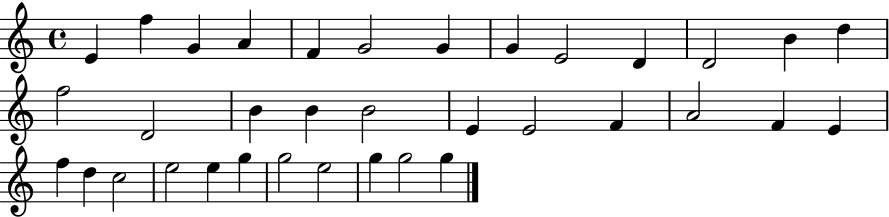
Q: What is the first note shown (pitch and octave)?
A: E4